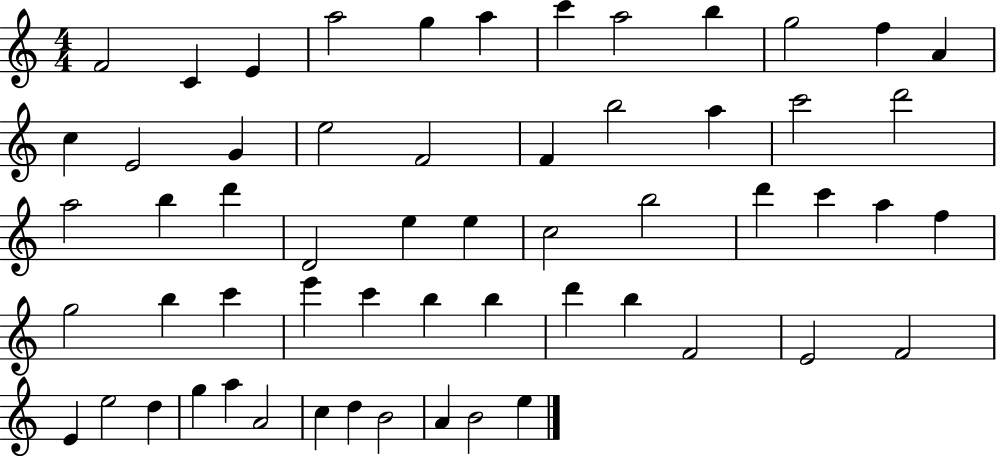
X:1
T:
M:4/4
L:1/8
K:C
F4 C2 E2 | a4 g2 a2 | c'2 a4 b2 | g4 f2 A2 |
c2 E4 G2 | e4 F4 | F2 b4 a2 | c'4 d'4 |
a4 b2 d'2 | D4 e2 e2 | c4 b4 | d'2 c'2 a2 f2 |
g4 b2 c'2 | e'2 c'2 b2 b2 | d'2 b2 F4 | E4 F4 |
E2 e4 d2 | g2 a2 A4 | c2 d2 B4 | A2 B4 e2 |]